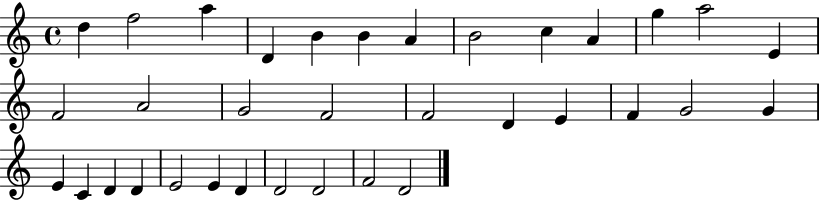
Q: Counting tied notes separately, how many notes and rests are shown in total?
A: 34